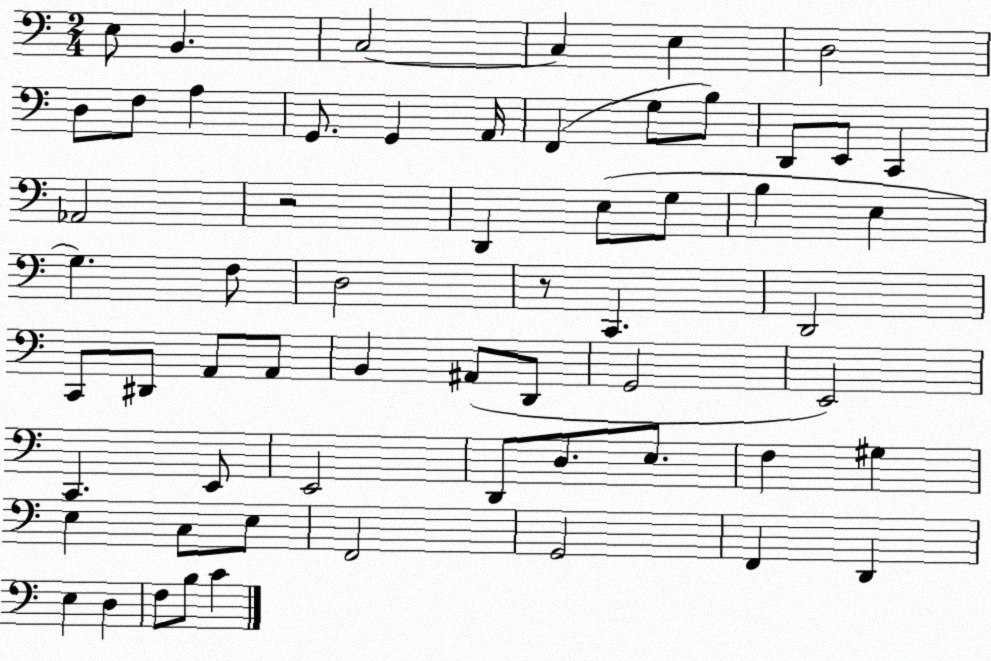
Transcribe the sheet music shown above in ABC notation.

X:1
T:
M:2/4
L:1/8
K:C clef=bass
E, B,,3 | C,4- | C,2 E,2 | D,4 |
D, F, A,2 | G,,3/2 G,,2 A,,/2 | (F,,2 G, B,) | D,, E,, C,,2 |
_A,,4 | z4 | D,,2 (E, G, | B,2 E,2 |
G,3) F, | D,4 | z C,,3 | D,,4 |
C,, ^D,, A,, A,, | B,,2 (^A,, D,, | G,,4 | E,,4) |
C,,3 E,, | E,,4 | D,, D,3/2 E,3/2 | F,2 ^G,2 |
E,2 C, E, | F,,4 | G,,4 | F,,2 D,,2 |
E,2 D,2 | F, B, C2 |]